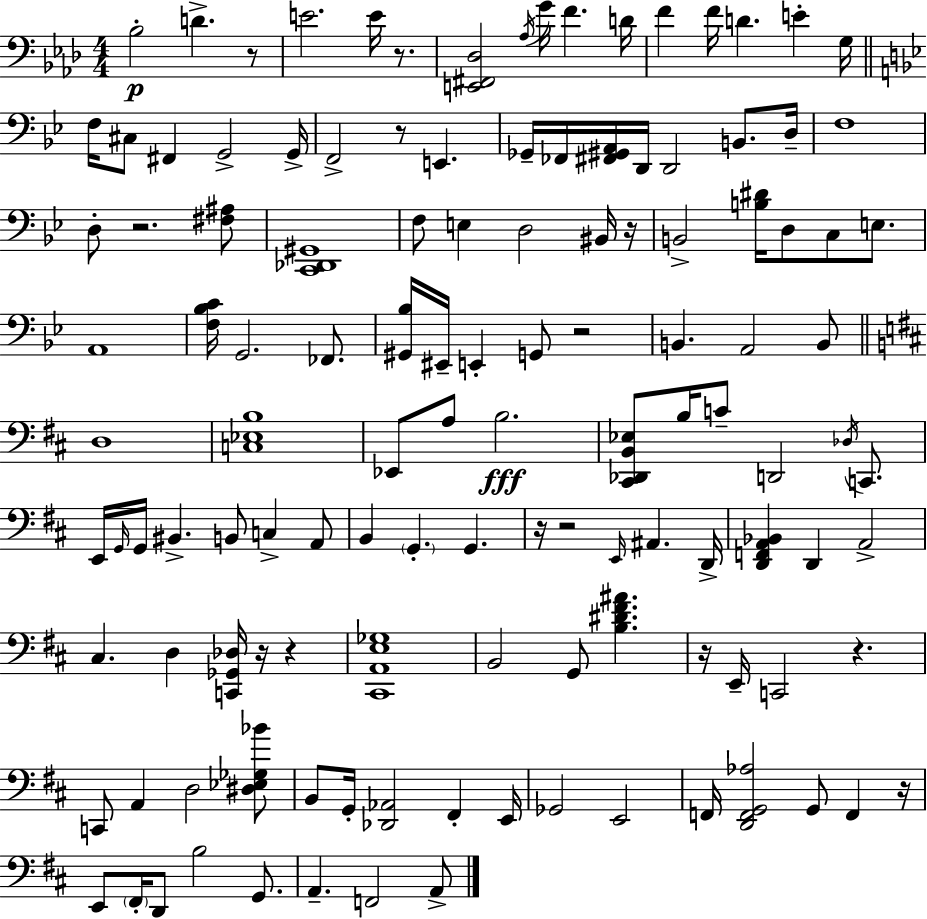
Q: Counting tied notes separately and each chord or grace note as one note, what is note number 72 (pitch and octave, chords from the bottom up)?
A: G2